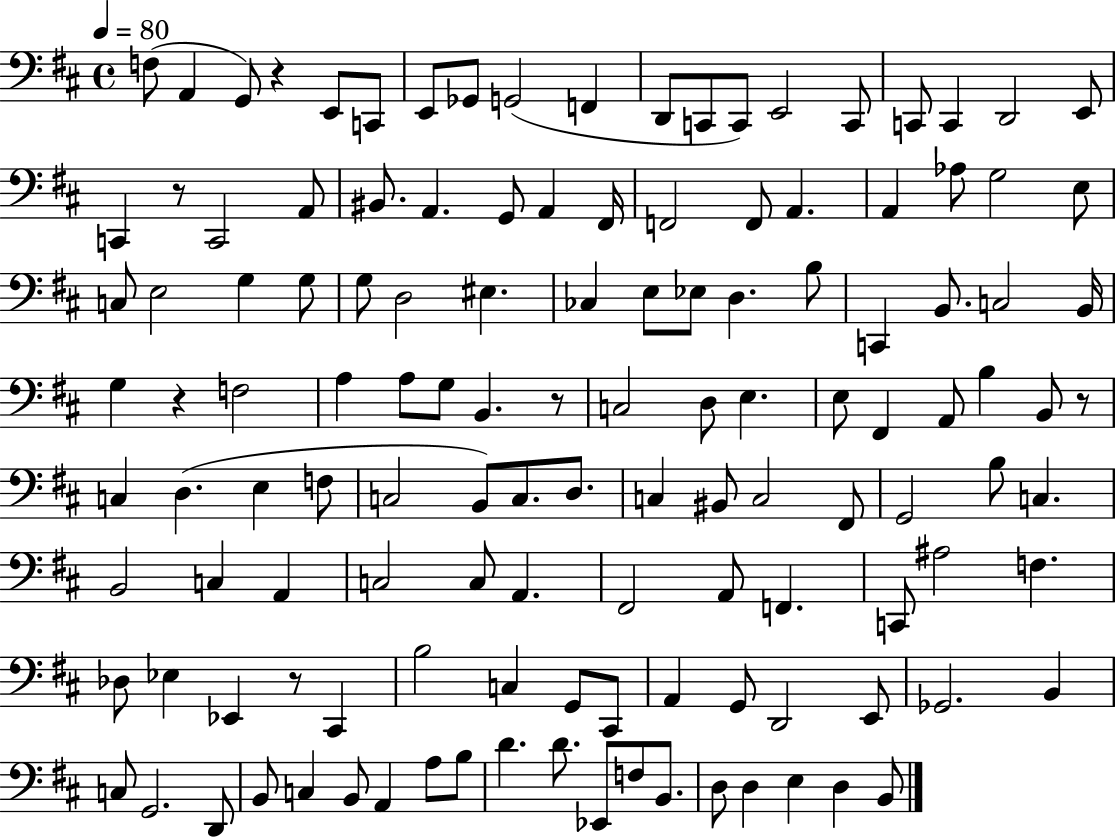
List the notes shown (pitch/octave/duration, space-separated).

F3/e A2/q G2/e R/q E2/e C2/e E2/e Gb2/e G2/h F2/q D2/e C2/e C2/e E2/h C2/e C2/e C2/q D2/h E2/e C2/q R/e C2/h A2/e B#2/e. A2/q. G2/e A2/q F#2/s F2/h F2/e A2/q. A2/q Ab3/e G3/h E3/e C3/e E3/h G3/q G3/e G3/e D3/h E#3/q. Cb3/q E3/e Eb3/e D3/q. B3/e C2/q B2/e. C3/h B2/s G3/q R/q F3/h A3/q A3/e G3/e B2/q. R/e C3/h D3/e E3/q. E3/e F#2/q A2/e B3/q B2/e R/e C3/q D3/q. E3/q F3/e C3/h B2/e C3/e. D3/e. C3/q B#2/e C3/h F#2/e G2/h B3/e C3/q. B2/h C3/q A2/q C3/h C3/e A2/q. F#2/h A2/e F2/q. C2/e A#3/h F3/q. Db3/e Eb3/q Eb2/q R/e C#2/q B3/h C3/q G2/e C#2/e A2/q G2/e D2/h E2/e Gb2/h. B2/q C3/e G2/h. D2/e B2/e C3/q B2/e A2/q A3/e B3/e D4/q. D4/e. Eb2/e F3/e B2/e. D3/e D3/q E3/q D3/q B2/e